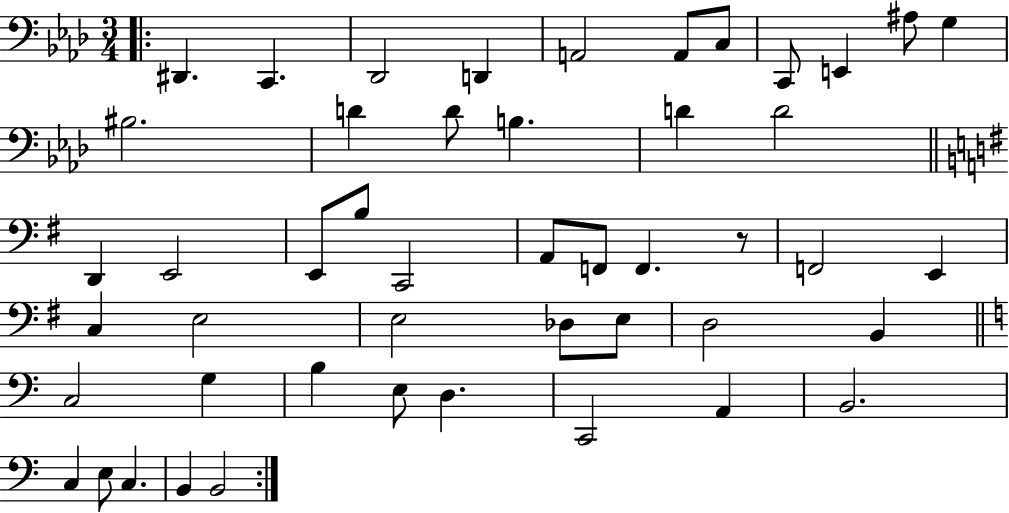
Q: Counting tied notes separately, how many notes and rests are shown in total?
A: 48